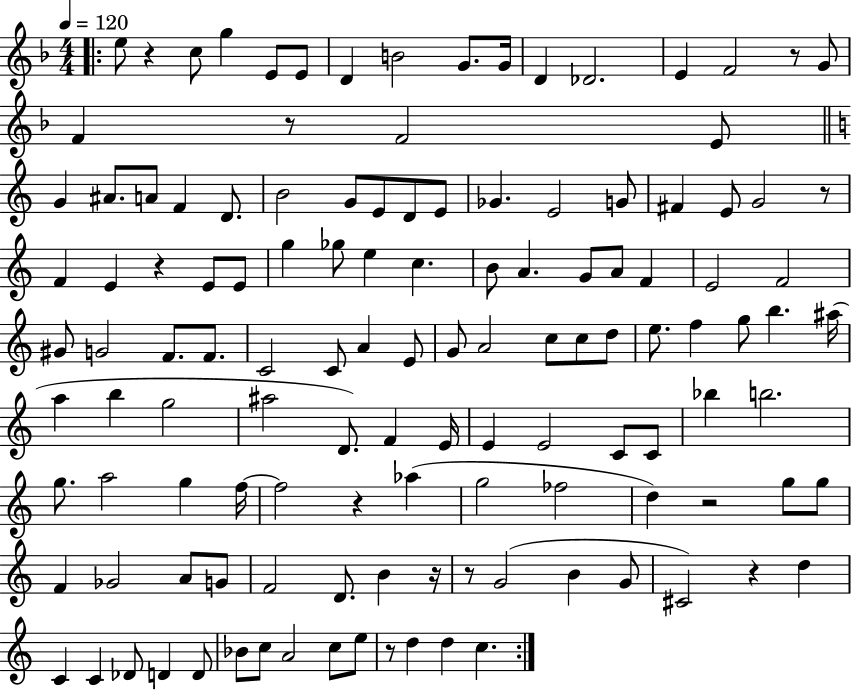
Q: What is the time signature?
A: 4/4